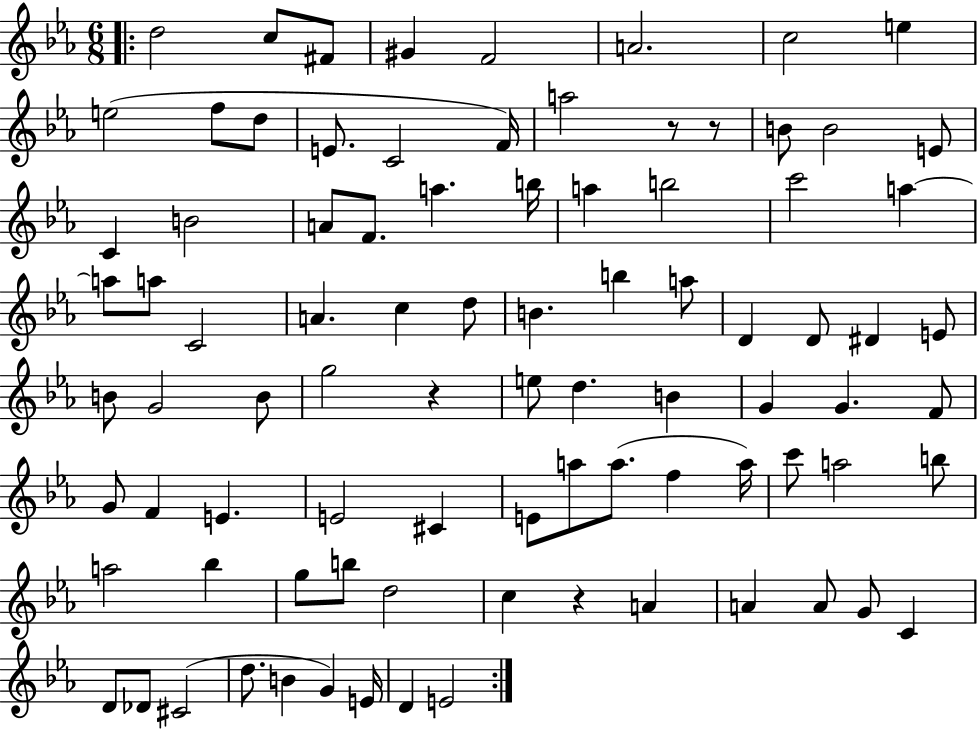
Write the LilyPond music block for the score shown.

{
  \clef treble
  \numericTimeSignature
  \time 6/8
  \key ees \major
  \repeat volta 2 { \bar ".|:" d''2 c''8 fis'8 | gis'4 f'2 | a'2. | c''2 e''4 | \break e''2( f''8 d''8 | e'8. c'2 f'16) | a''2 r8 r8 | b'8 b'2 e'8 | \break c'4 b'2 | a'8 f'8. a''4. b''16 | a''4 b''2 | c'''2 a''4~ | \break a''8 a''8 c'2 | a'4. c''4 d''8 | b'4. b''4 a''8 | d'4 d'8 dis'4 e'8 | \break b'8 g'2 b'8 | g''2 r4 | e''8 d''4. b'4 | g'4 g'4. f'8 | \break g'8 f'4 e'4. | e'2 cis'4 | e'8 a''8 a''8.( f''4 a''16) | c'''8 a''2 b''8 | \break a''2 bes''4 | g''8 b''8 d''2 | c''4 r4 a'4 | a'4 a'8 g'8 c'4 | \break d'8 des'8 cis'2( | d''8. b'4 g'4) e'16 | d'4 e'2 | }
}